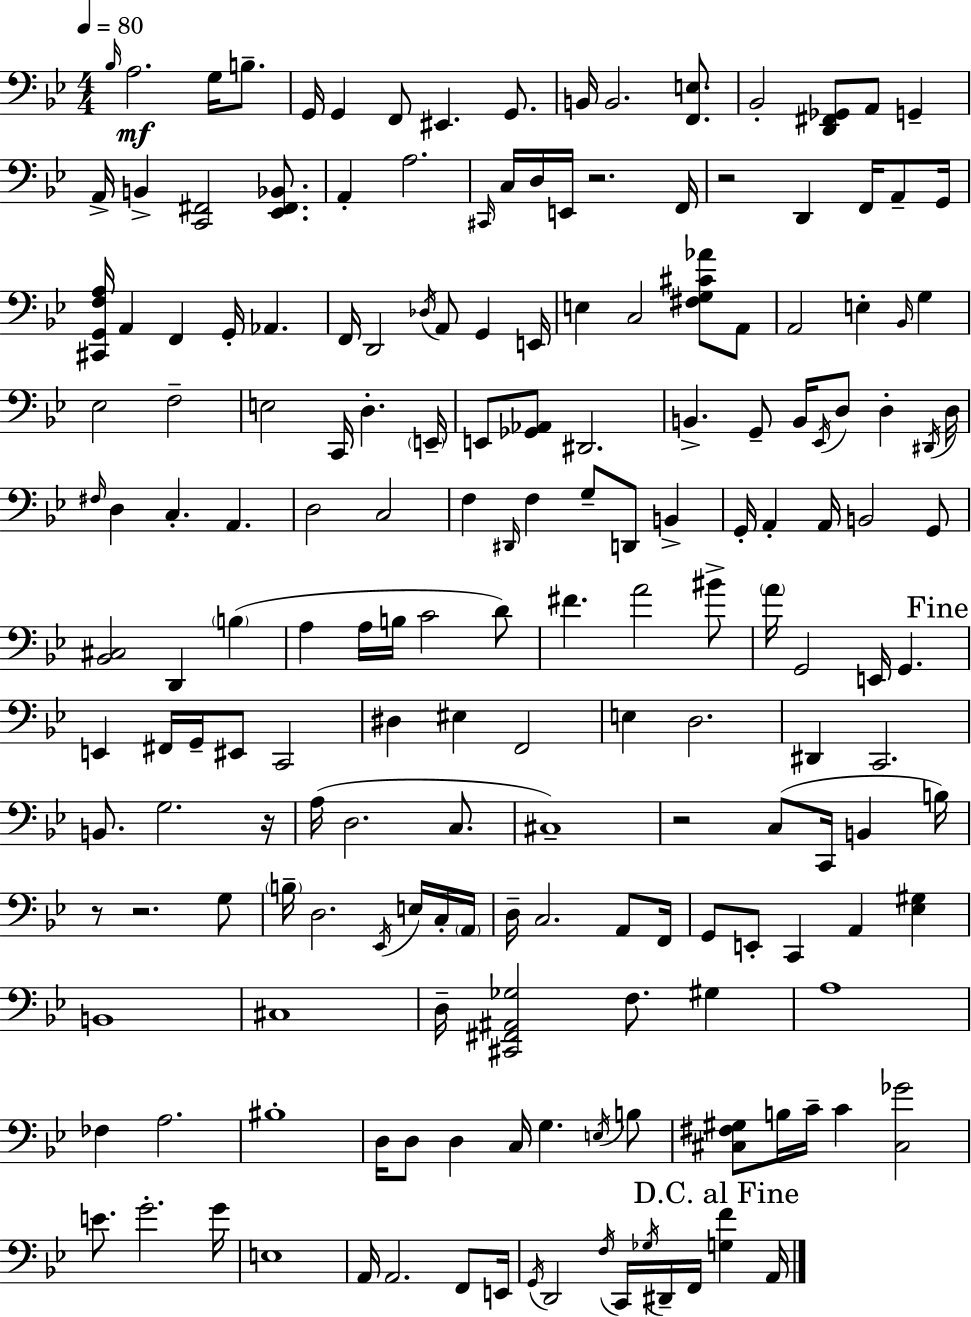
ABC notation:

X:1
T:
M:4/4
L:1/8
Q:1/4=80
K:Bb clef=bass
{B,/2} !mf!A,6 G,/2 !tenuto!=B,3/2 | G,,/2 G,,2 F,, ^E,,3 G,,3/2 | =B,,/2 =B,,6 [F,,=E,]3/2 | .B,,4 [D,,^F,,_G,,] A,, !tenuto!=G,,2 |
!accent!A,,/2 !accent!=B,,2 [C,,^F,,]4 [E,,^F,,_B,,]3/2 | .A,,2 A,6 | {^C,,/2} =C,/2 D,/2 =E,,/2 z6 F,,/2 | z4 D,,2 F,,/2 !tenuto!A,, G,,/2 |
[^C,,G,,F,A,]/2 A,,2 F,,2 .G,,/2 _A,,3 | F,,/2 D,,4 {/_D,/2} A,, G,,2 =E,,/2 | =E,2 C,4 [^F,G,^C_A] =A,, | A,,4 .=E,2 {B,,/2} G,2 |
E,4 !tenuto!F,4 | =E,4 C,,/2 .D,3 !tenuto!=E,,/2 | =E,, [_G,,_A,,] ^D,,6 | !accent!=B,,3 !tenuto!G,, =B,,/2 {/E,,/2} D, .D,2 {/^D,,/2} =D,/2 |
{^F,/2} D,2 .C,3 A,,3 | D,4 C,4 | F,2 {^D,,/2} F,2 !tenuto!G, =D,, !accent!=B,,2 | .G,,/2 .A,,2 A,,/2 =B,,4 G,, |
[B,,^C,]4 D,,2 (=B,2 | A,2 A,/2 =B,/2 C4 D) | ^F3 A4 !accent!^B | A/2 G,,4 =E,,/2 G,,3 "^Fine"|
=E,,2 ^F,,/2 !tenuto!G,,/2 ^E,, C,,4 | ^D,2 ^E,2 F,,4 | =E,2 D,6 | ^D,,2 C,,6 |
=B,,3/2 G,6 z/2 | (A,/2 D,6 C,3/2 | !tenuto!^C,8) | z4 (C, C,,/2 =B,,2 =B,/2) |
z z6 G, | !tenuto!=B,/2 D,6 {/E,,/2} =E,/2 .C,/2 A,,/2 | !tenuto!D,/2 C,6 A,, F,,/2 | G,, .=E,, C,,2 A,,2 [_E,^G,]2 |
=B,,8 | ^C,8 | !tenuto!D,/2 [^C,,^F,,^A,,_G,]4 =F,3/2 ^G,2 | A,8 |
_F,2 A,6 | .^B,8 | D,/2 D, D,2 C,/2 G,3 {/=E,/2} =B, | [^C,^F,^G,] =B,/2 !tenuto!=C/2 =C2 [^C,_G]4 |
=E3/2 .G6 G/2 | =E,8 | A,,/2 A,,6 F,, =E,,/2 | {/G,,/2} D,,4 {/F,/2} C,,/2 {/_G,/2} !tenuto!^D,,/2 F,,/2 [=G,F]2 A,,/2 "^D.C. al Fine"|]